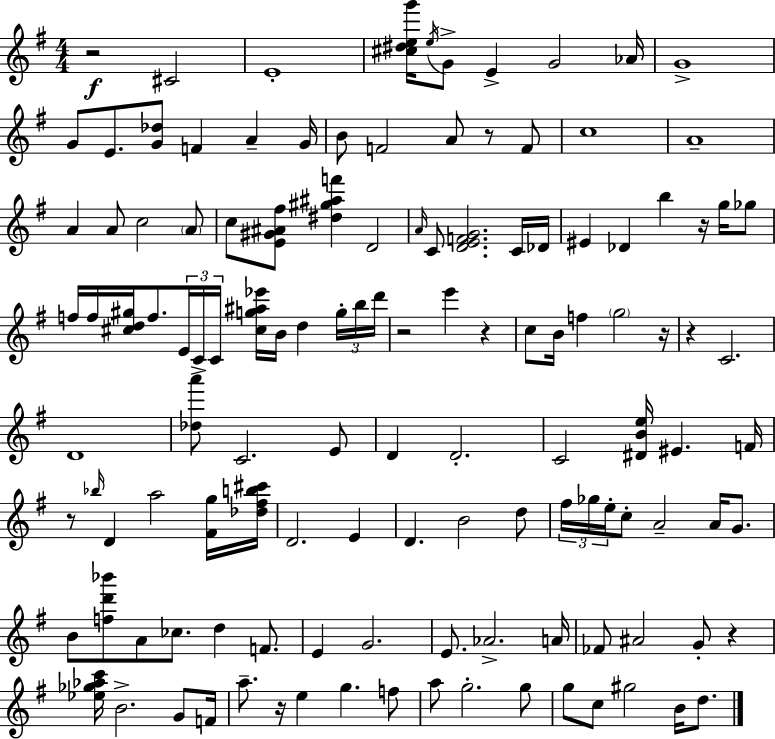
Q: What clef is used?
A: treble